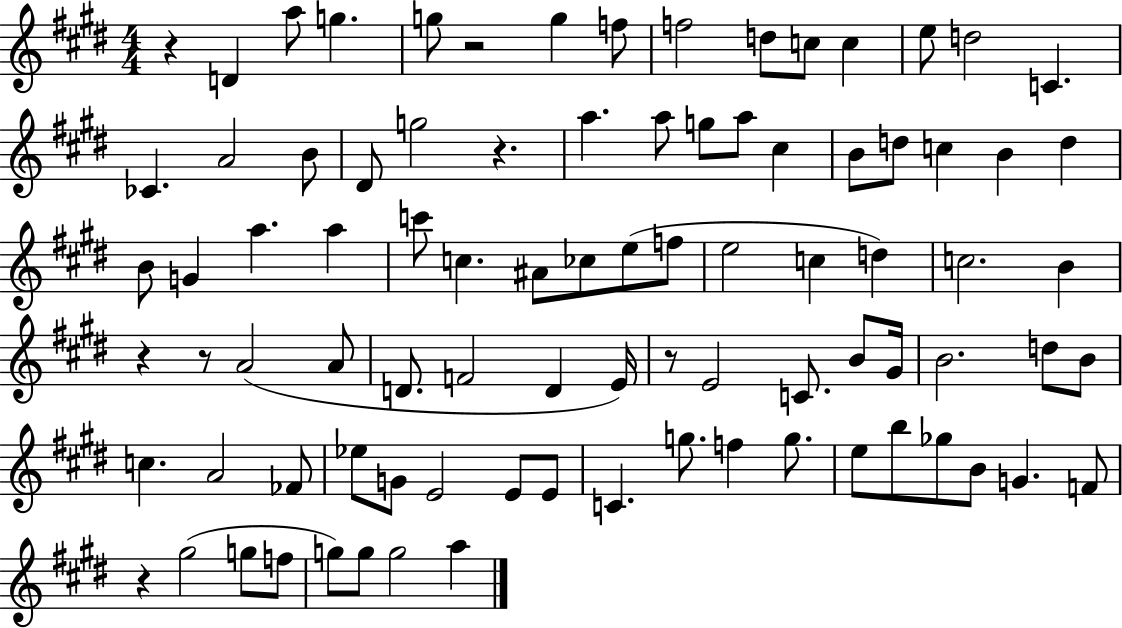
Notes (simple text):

R/q D4/q A5/e G5/q. G5/e R/h G5/q F5/e F5/h D5/e C5/e C5/q E5/e D5/h C4/q. Cb4/q. A4/h B4/e D#4/e G5/h R/q. A5/q. A5/e G5/e A5/e C#5/q B4/e D5/e C5/q B4/q D5/q B4/e G4/q A5/q. A5/q C6/e C5/q. A#4/e Cb5/e E5/e F5/e E5/h C5/q D5/q C5/h. B4/q R/q R/e A4/h A4/e D4/e. F4/h D4/q E4/s R/e E4/h C4/e. B4/e G#4/s B4/h. D5/e B4/e C5/q. A4/h Fb4/e Eb5/e G4/e E4/h E4/e E4/e C4/q. G5/e. F5/q G5/e. E5/e B5/e Gb5/e B4/e G4/q. F4/e R/q G#5/h G5/e F5/e G5/e G5/e G5/h A5/q